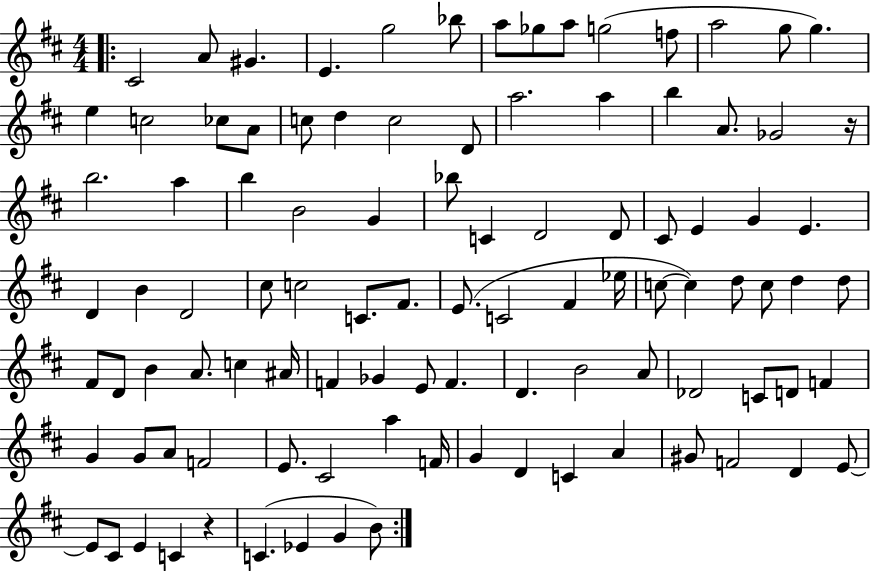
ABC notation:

X:1
T:
M:4/4
L:1/8
K:D
|: C4 A ^G3 | E3 g4 _b | a _g a (=g4 =f | a4 g g3) |
e2 =c4 _c A | =c d2 =c4 D | a6 a2 | b2 A3/2 _G4 z/2 |
b6 a2 | b2 B4 G2 | _b =C2 D4 D | C E2 G2 E3 |
D2 B2 D4 | c =c4 =C3/2 F3/2 | (E3/2 =C4 F2 _e/2 | =c- =c2) d =c d2 d |
F D B2 A3/2 =c2 ^A/2 | =F2 _G2 E =F3 | D3 B4 A | _D4 =C =D =F2 |
G2 G A =F4 | E3/2 C4 a2 =F/2 | G2 D2 =C2 A2 | ^G =F4 D2 E- |
E C E2 =C2 z2 | (=C3 _E2 G2 B) :|